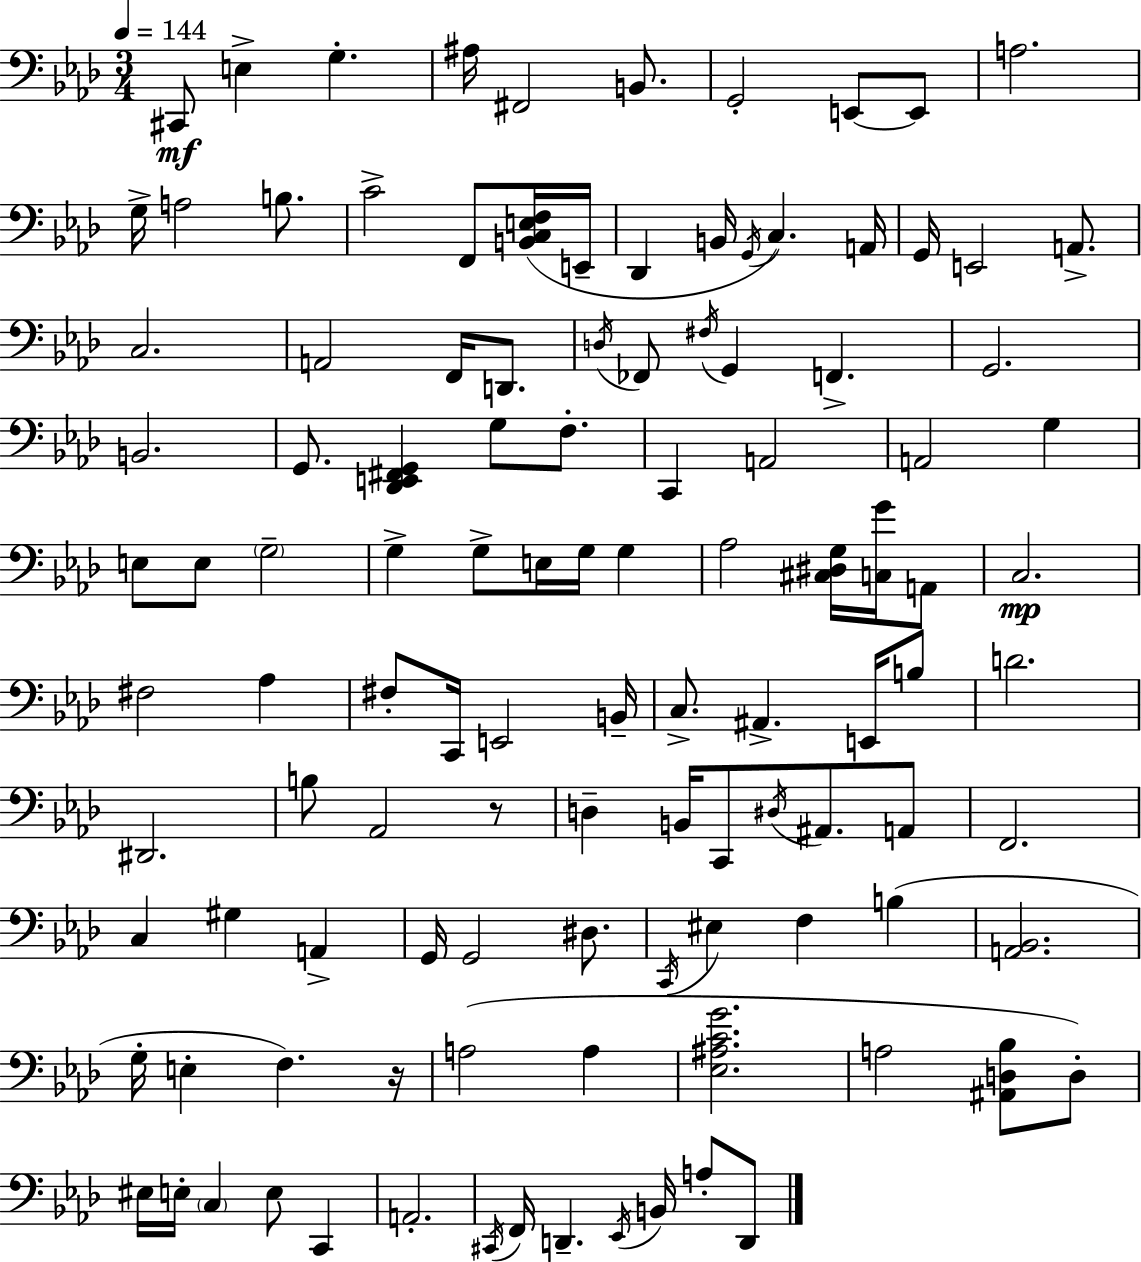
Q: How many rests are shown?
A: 2